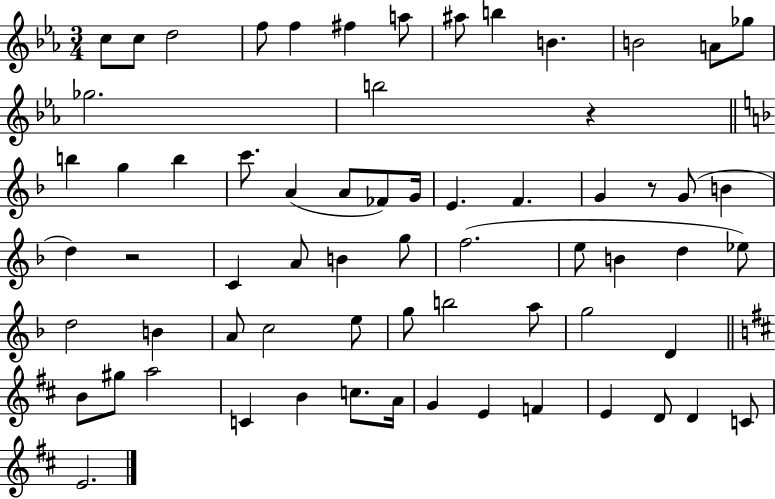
C5/e C5/e D5/h F5/e F5/q F#5/q A5/e A#5/e B5/q B4/q. B4/h A4/e Gb5/e Gb5/h. B5/h R/q B5/q G5/q B5/q C6/e. A4/q A4/e Fb4/e G4/s E4/q. F4/q. G4/q R/e G4/e B4/q D5/q R/h C4/q A4/e B4/q G5/e F5/h. E5/e B4/q D5/q Eb5/e D5/h B4/q A4/e C5/h E5/e G5/e B5/h A5/e G5/h D4/q B4/e G#5/e A5/h C4/q B4/q C5/e. A4/s G4/q E4/q F4/q E4/q D4/e D4/q C4/e E4/h.